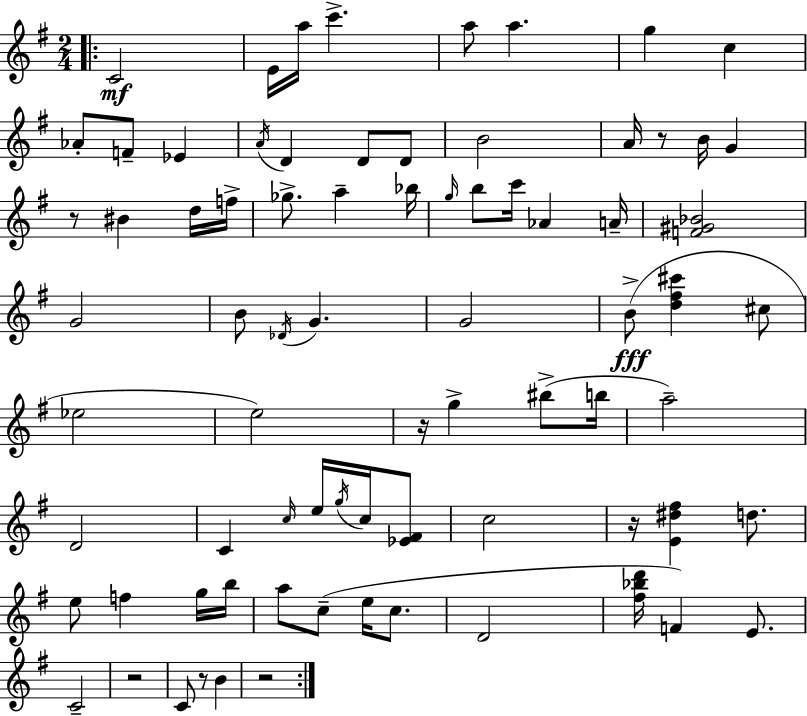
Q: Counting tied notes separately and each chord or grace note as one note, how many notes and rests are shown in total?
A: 77